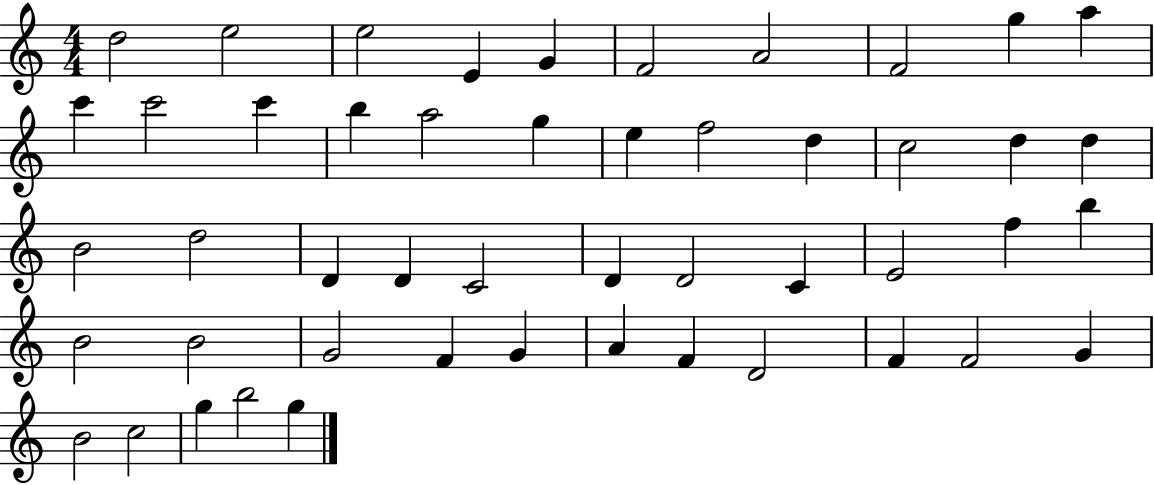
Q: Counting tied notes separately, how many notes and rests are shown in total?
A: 49